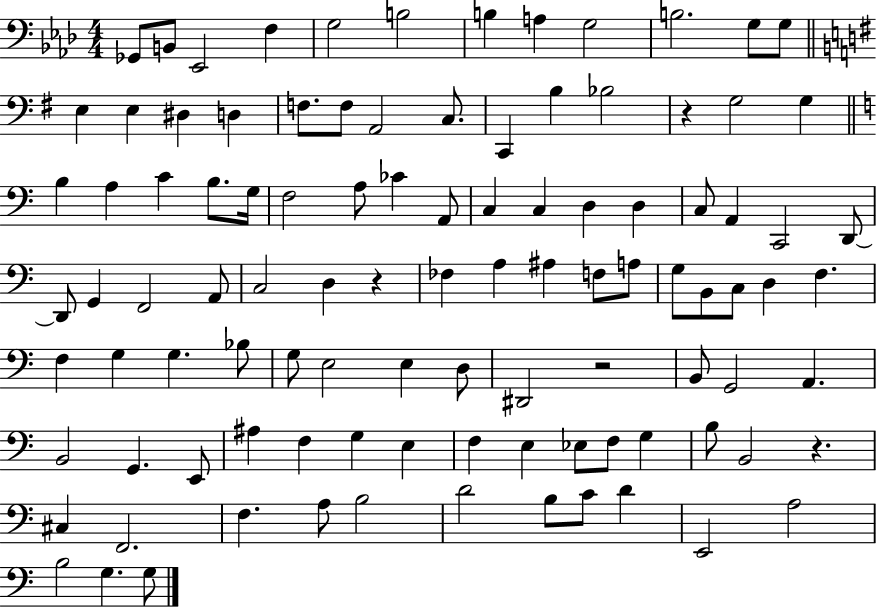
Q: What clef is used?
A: bass